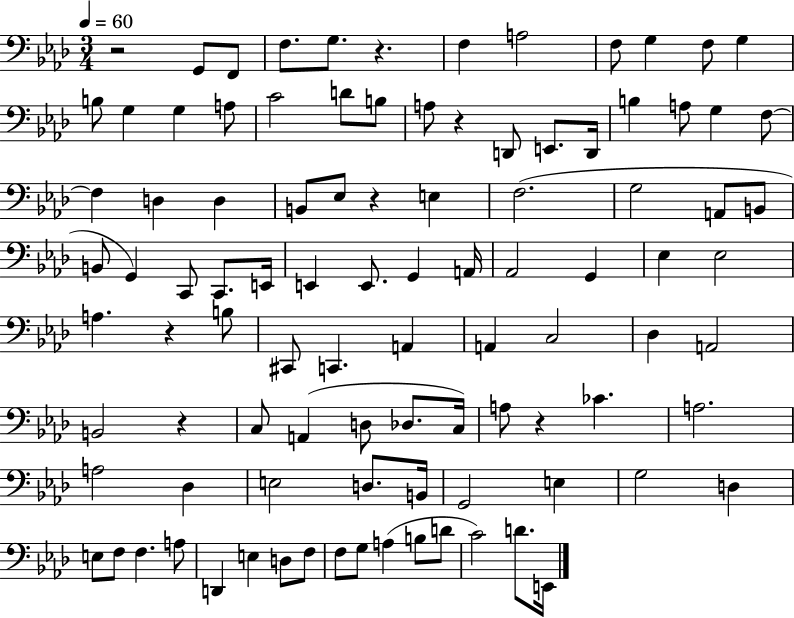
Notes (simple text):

R/h G2/e F2/e F3/e. G3/e. R/q. F3/q A3/h F3/e G3/q F3/e G3/q B3/e G3/q G3/q A3/e C4/h D4/e B3/e A3/e R/q D2/e E2/e. D2/s B3/q A3/e G3/q F3/e F3/q D3/q D3/q B2/e Eb3/e R/q E3/q F3/h. G3/h A2/e B2/e B2/e G2/q C2/e C2/e. E2/s E2/q E2/e. G2/q A2/s Ab2/h G2/q Eb3/q Eb3/h A3/q. R/q B3/e C#2/e C2/q. A2/q A2/q C3/h Db3/q A2/h B2/h R/q C3/e A2/q D3/e Db3/e. C3/s A3/e R/q Cb4/q. A3/h. A3/h Db3/q E3/h D3/e. B2/s G2/h E3/q G3/h D3/q E3/e F3/e F3/q. A3/e D2/q E3/q D3/e F3/e F3/e G3/e A3/q B3/e D4/e C4/h D4/e. E2/s